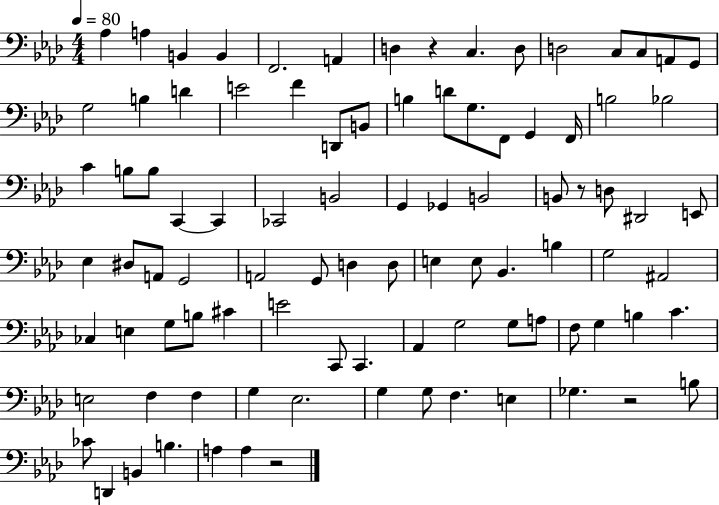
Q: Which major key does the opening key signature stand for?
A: Ab major